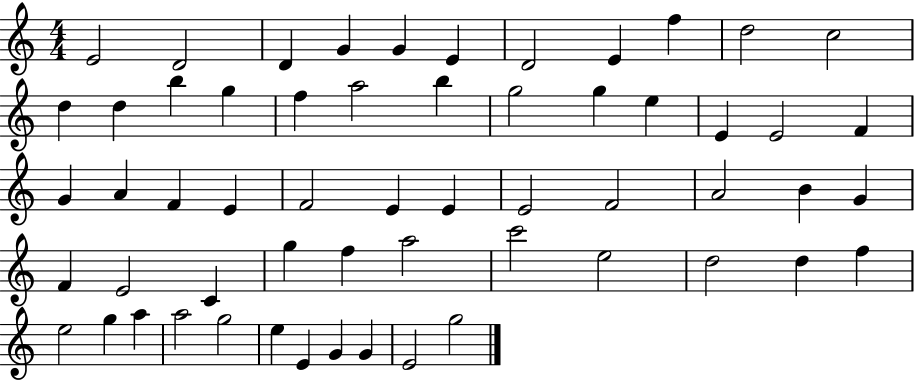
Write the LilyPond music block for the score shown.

{
  \clef treble
  \numericTimeSignature
  \time 4/4
  \key c \major
  e'2 d'2 | d'4 g'4 g'4 e'4 | d'2 e'4 f''4 | d''2 c''2 | \break d''4 d''4 b''4 g''4 | f''4 a''2 b''4 | g''2 g''4 e''4 | e'4 e'2 f'4 | \break g'4 a'4 f'4 e'4 | f'2 e'4 e'4 | e'2 f'2 | a'2 b'4 g'4 | \break f'4 e'2 c'4 | g''4 f''4 a''2 | c'''2 e''2 | d''2 d''4 f''4 | \break e''2 g''4 a''4 | a''2 g''2 | e''4 e'4 g'4 g'4 | e'2 g''2 | \break \bar "|."
}